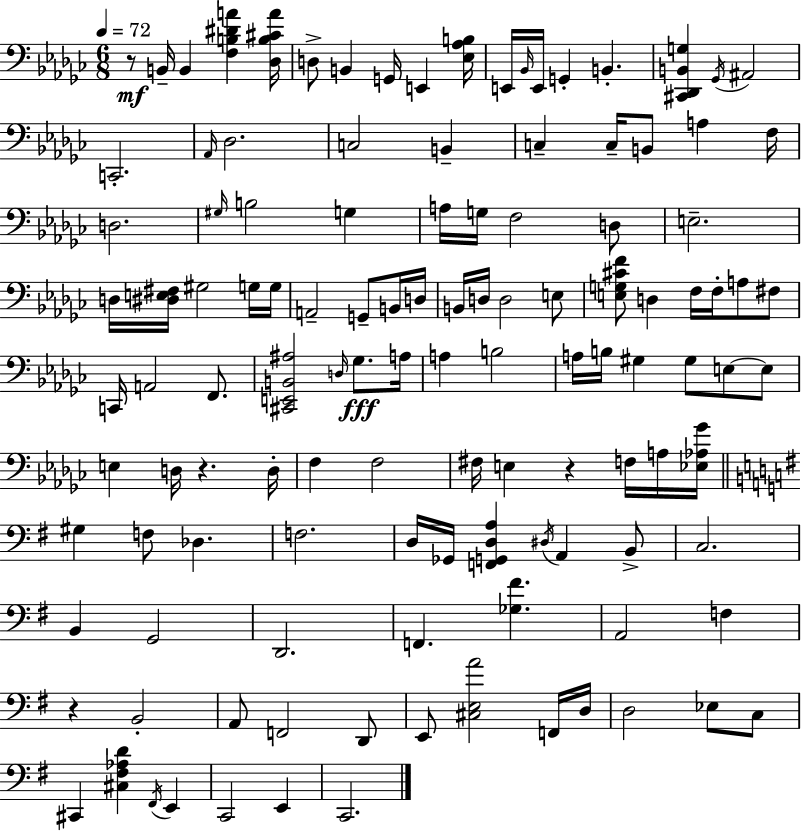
{
  \clef bass
  \numericTimeSignature
  \time 6/8
  \key ees \minor
  \tempo 4 = 72
  r8\mf b,16-- b,4 <f b dis' a'>4 <des b cis' a'>16 | d8-> b,4 g,16 e,4 <ees aes b>16 | e,16 \grace { bes,16 } e,16 g,4-. b,4.-. | <cis, des, b, g>4 \acciaccatura { ges,16 } ais,2 | \break c,2.-. | \grace { aes,16 } des2. | c2 b,4-- | c4-- c16-- b,8 a4 f16 | \break d2. | \grace { gis16 } b2 g4 | a16 g16 f2 d8 | e2.-- | \break d16 <dis e fis>16 gis2 g16 g16 | a,2-- g,8-- b,16 d16 | b,16 d16 d2 e8 | <e g cis' f'>8 d4 f16 f16-. a8 fis8 | \break c,16 a,2 f,8. | <cis, e, b, ais>2 \grace { d16 }\fff ges8. a16 | a4 b2 | a16 b16 gis4 gis8 e8~ e8 | \break e4 d16 r4. d16-. | f4 f2 | fis16 e4 r4 f16 a16 <ees aes ges'>16 | \bar "||" \break \key g \major gis4 f8 des4. | f2. | d16 ges,16 <f, g, d a>4 \acciaccatura { dis16 } a,4 b,8-> | c2. | \break b,4 g,2 | d,2. | f,4. <ges fis'>4. | a,2 f4 | \break r4 b,2-. | a,8 f,2 d,8 | e,8 <cis e a'>2 f,16 d16 | d2 ees8 c8 | \break cis,4 <cis fis aes d'>4 \acciaccatura { fis,16 } e,4 | c,2 e,4 | c,2. | \bar "|."
}